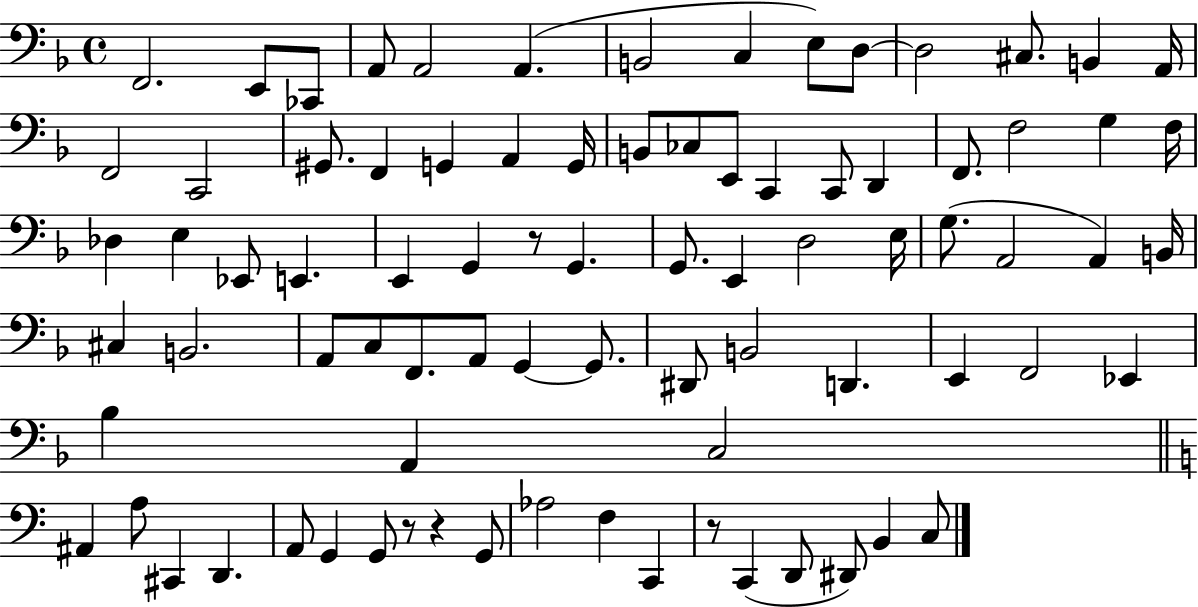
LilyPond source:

{
  \clef bass
  \time 4/4
  \defaultTimeSignature
  \key f \major
  f,2. e,8 ces,8 | a,8 a,2 a,4.( | b,2 c4 e8) d8~ | d2 cis8. b,4 a,16 | \break f,2 c,2 | gis,8. f,4 g,4 a,4 g,16 | b,8 ces8 e,8 c,4 c,8 d,4 | f,8. f2 g4 f16 | \break des4 e4 ees,8 e,4. | e,4 g,4 r8 g,4. | g,8. e,4 d2 e16 | g8.( a,2 a,4) b,16 | \break cis4 b,2. | a,8 c8 f,8. a,8 g,4~ g,8. | dis,8 b,2 d,4. | e,4 f,2 ees,4 | \break bes4 a,4 c2 | \bar "||" \break \key a \minor ais,4 a8 cis,4 d,4. | a,8 g,4 g,8 r8 r4 g,8 | aes2 f4 c,4 | r8 c,4( d,8 dis,8) b,4 c8 | \break \bar "|."
}